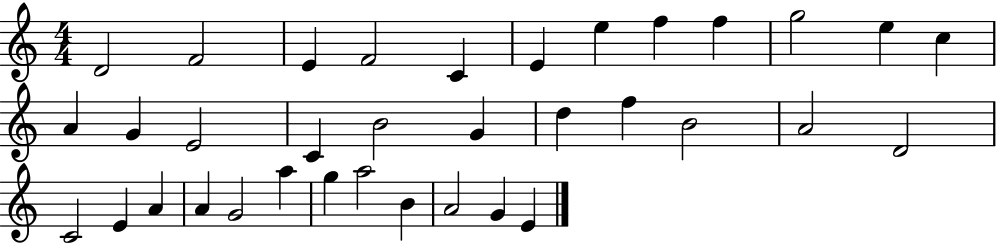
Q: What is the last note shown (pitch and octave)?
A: E4